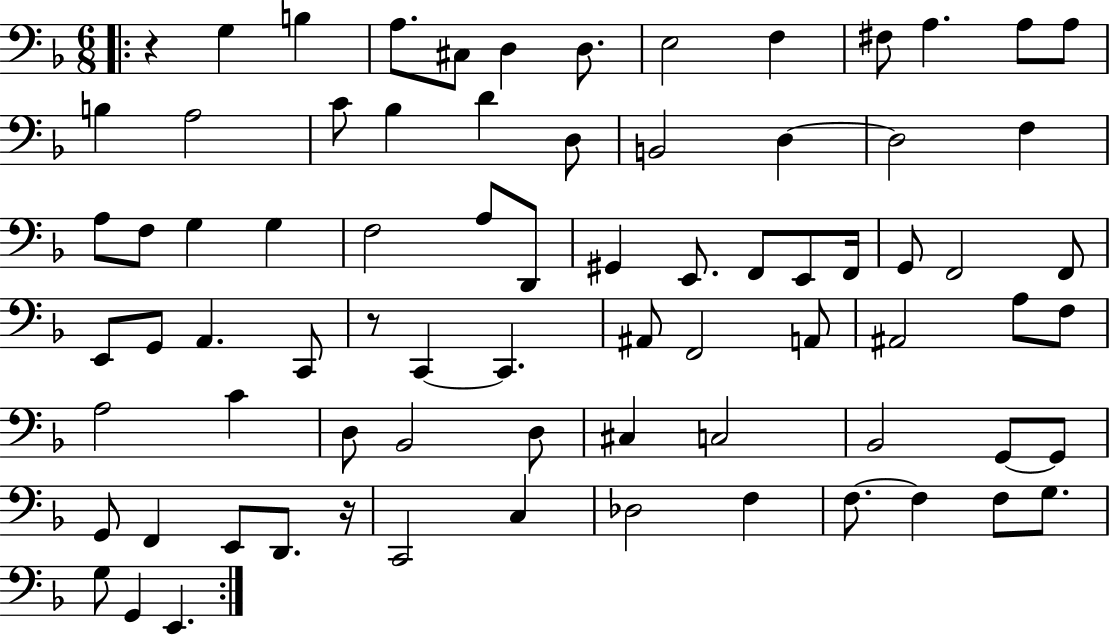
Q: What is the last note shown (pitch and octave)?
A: E2